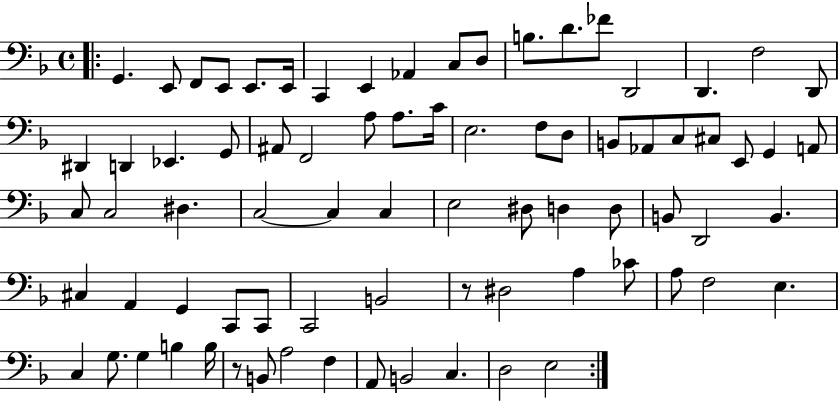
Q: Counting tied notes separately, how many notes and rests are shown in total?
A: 78